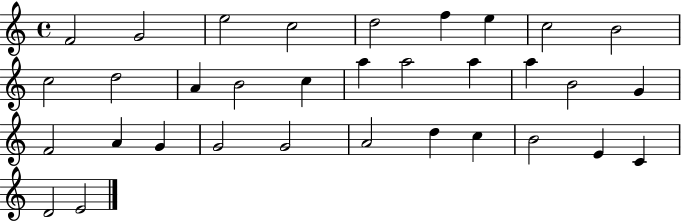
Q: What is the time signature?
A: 4/4